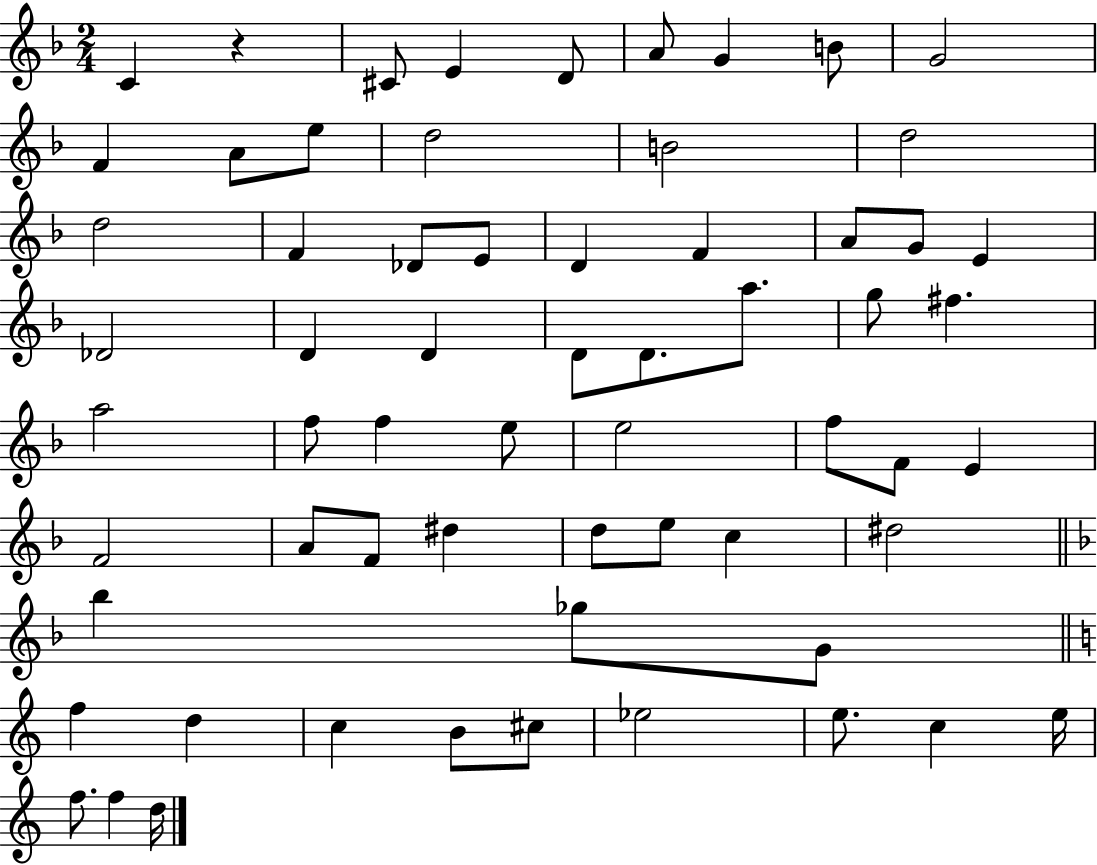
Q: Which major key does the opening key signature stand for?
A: F major